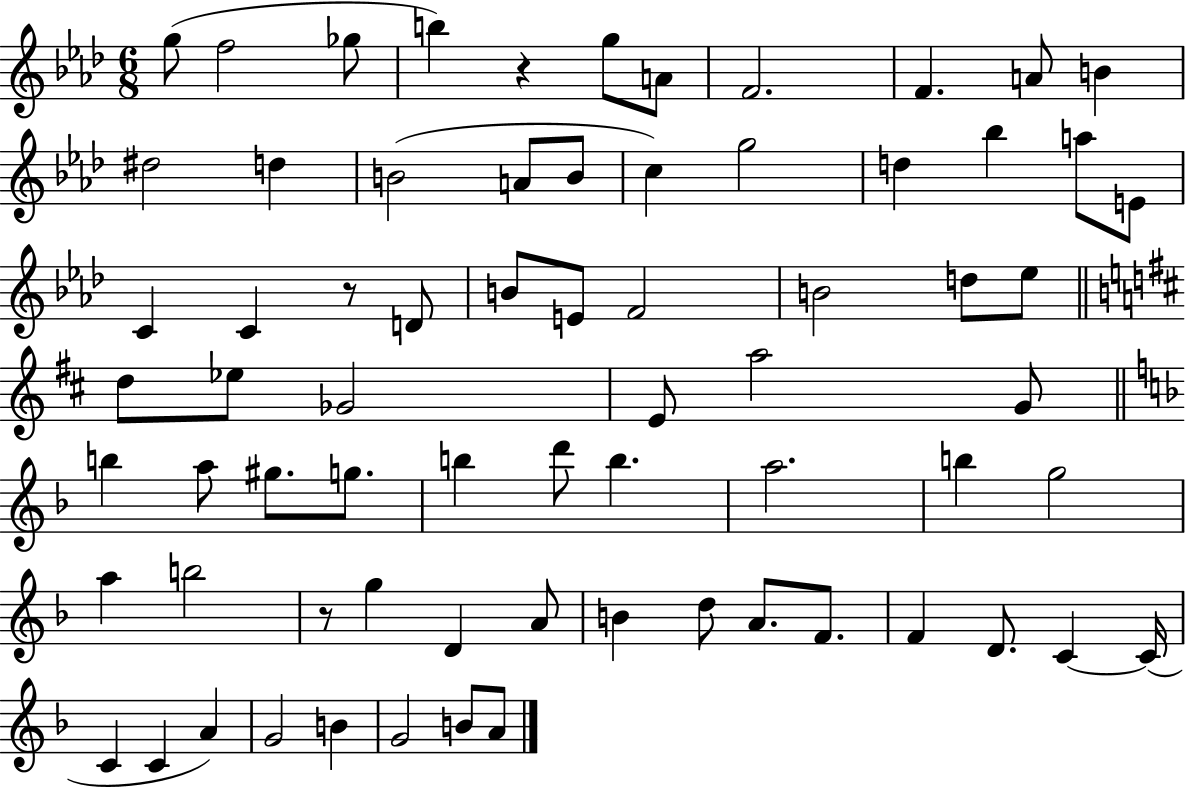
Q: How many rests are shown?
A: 3